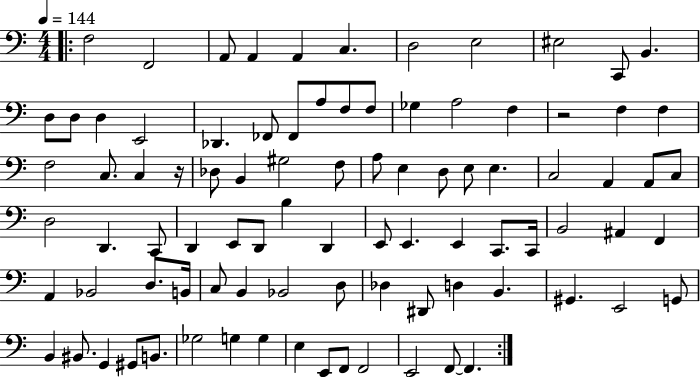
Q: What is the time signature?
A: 4/4